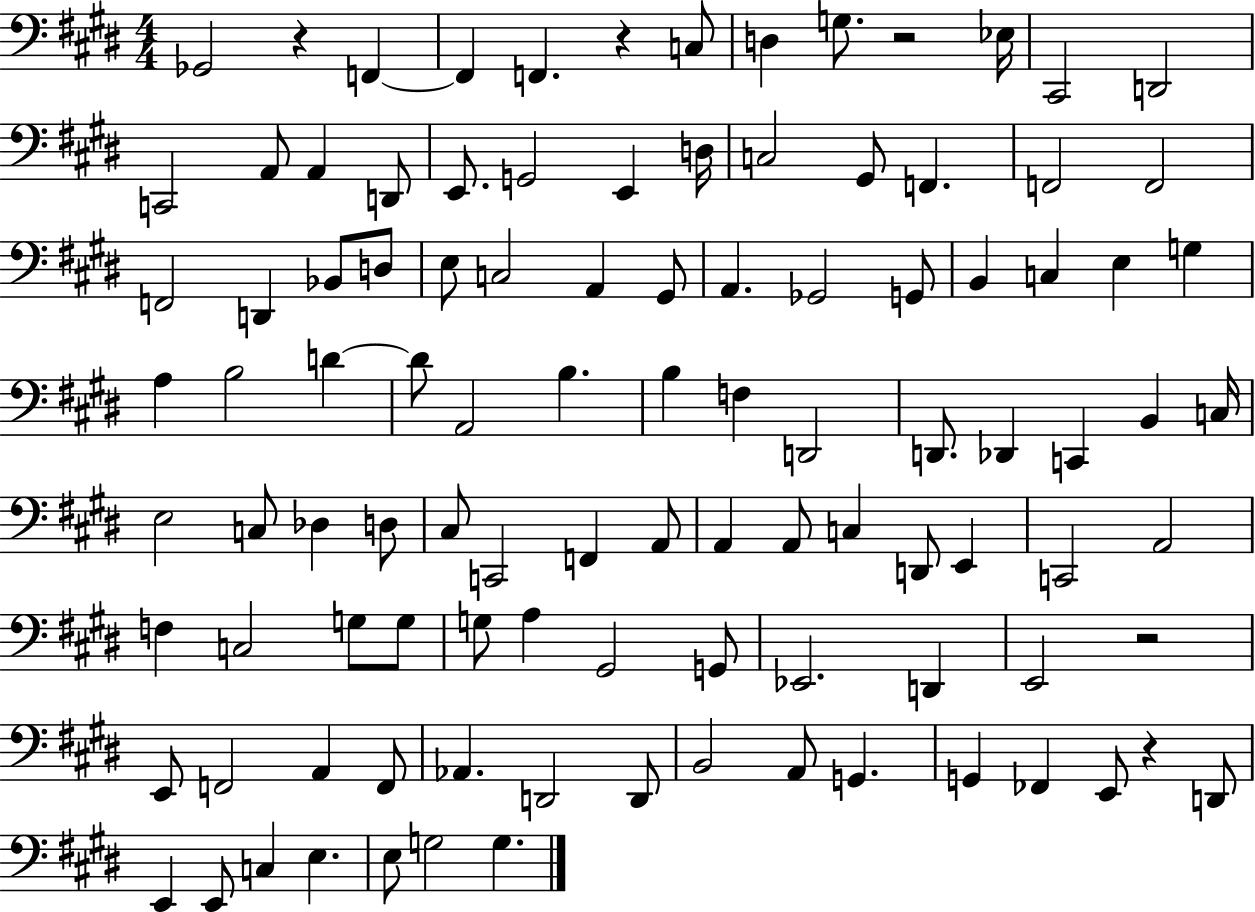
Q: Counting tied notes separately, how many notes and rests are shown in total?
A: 104